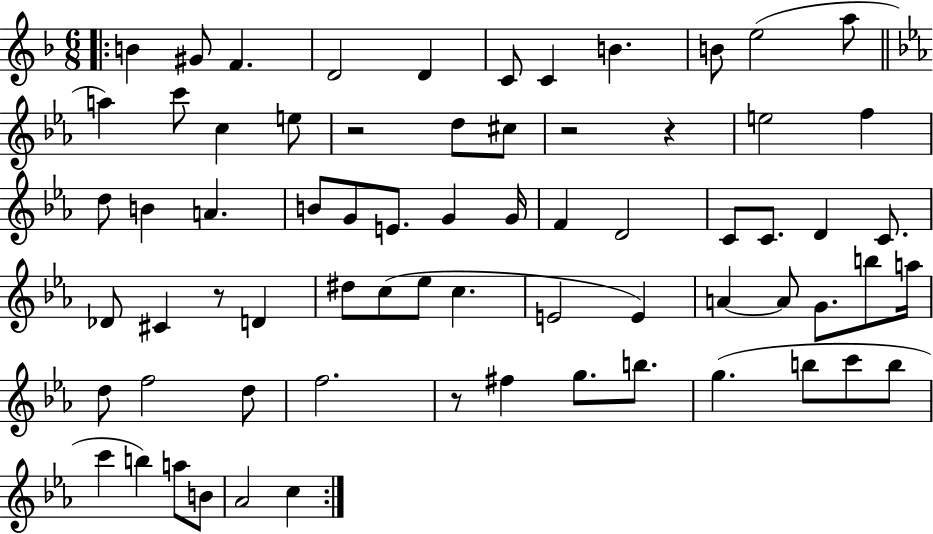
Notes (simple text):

B4/q G#4/e F4/q. D4/h D4/q C4/e C4/q B4/q. B4/e E5/h A5/e A5/q C6/e C5/q E5/e R/h D5/e C#5/e R/h R/q E5/h F5/q D5/e B4/q A4/q. B4/e G4/e E4/e. G4/q G4/s F4/q D4/h C4/e C4/e. D4/q C4/e. Db4/e C#4/q R/e D4/q D#5/e C5/e Eb5/e C5/q. E4/h E4/q A4/q A4/e G4/e. B5/e A5/s D5/e F5/h D5/e F5/h. R/e F#5/q G5/e. B5/e. G5/q. B5/e C6/e B5/e C6/q B5/q A5/e B4/e Ab4/h C5/q